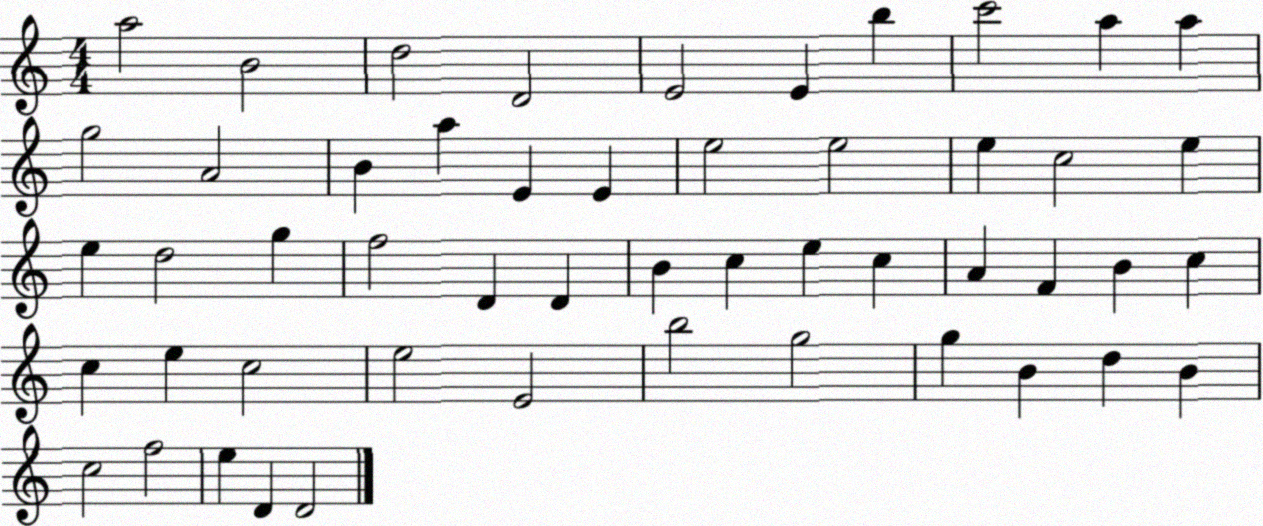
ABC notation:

X:1
T:
M:4/4
L:1/8
K:C
a4 B4 | d4 D4 | E4 E2 b2 | c'4 a2 a2 |
g4 A4 | B2 a2 E2 E2 | e4 e4 | e2 c4 e2 |
e2 d4 g2 | f4 D2 D2 | B2 c2 e2 c2 | A2 F2 B2 c2 |
c2 e2 c4 | e4 E4 | b4 g4 | g2 B2 d2 B2 |
c4 f4 | e2 D2 D4 |]